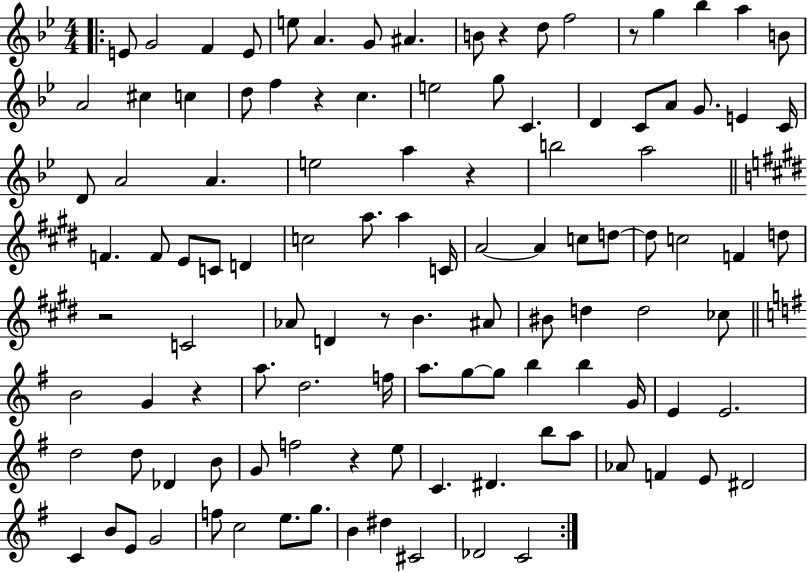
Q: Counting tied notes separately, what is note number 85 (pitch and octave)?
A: D#4